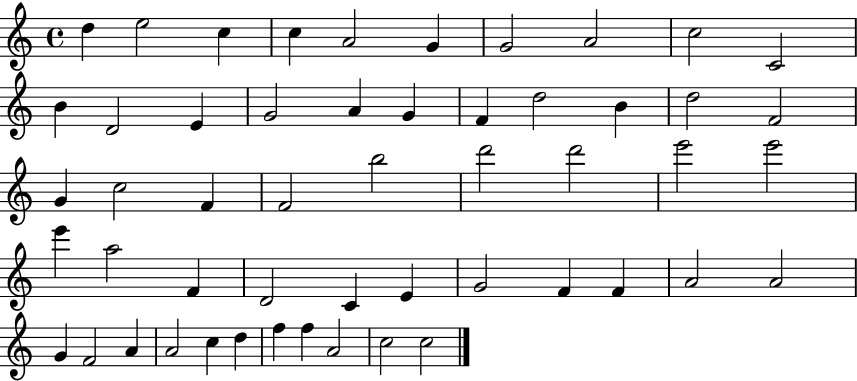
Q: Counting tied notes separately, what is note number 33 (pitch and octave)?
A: F4